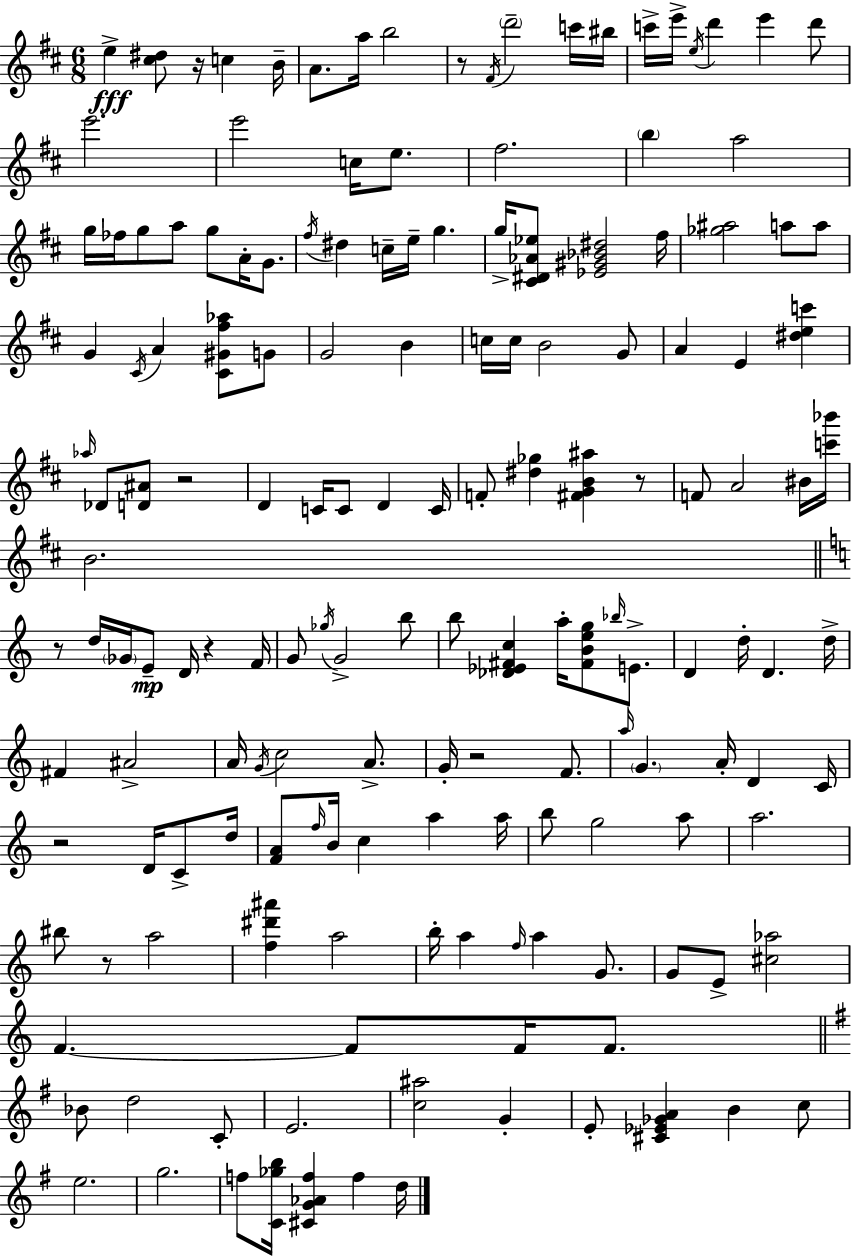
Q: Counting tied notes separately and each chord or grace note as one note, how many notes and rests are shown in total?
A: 160